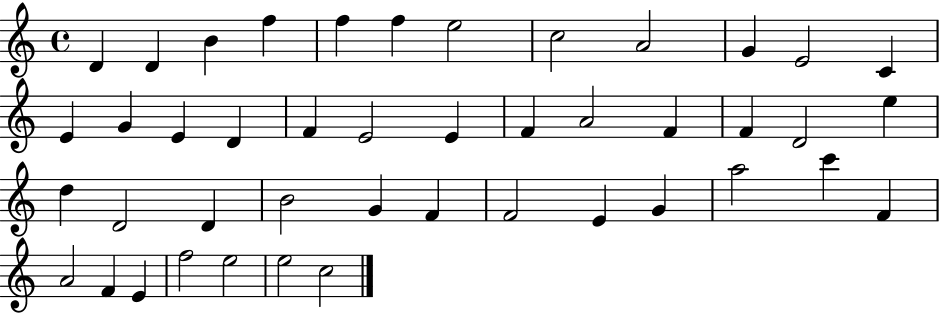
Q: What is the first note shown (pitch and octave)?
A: D4